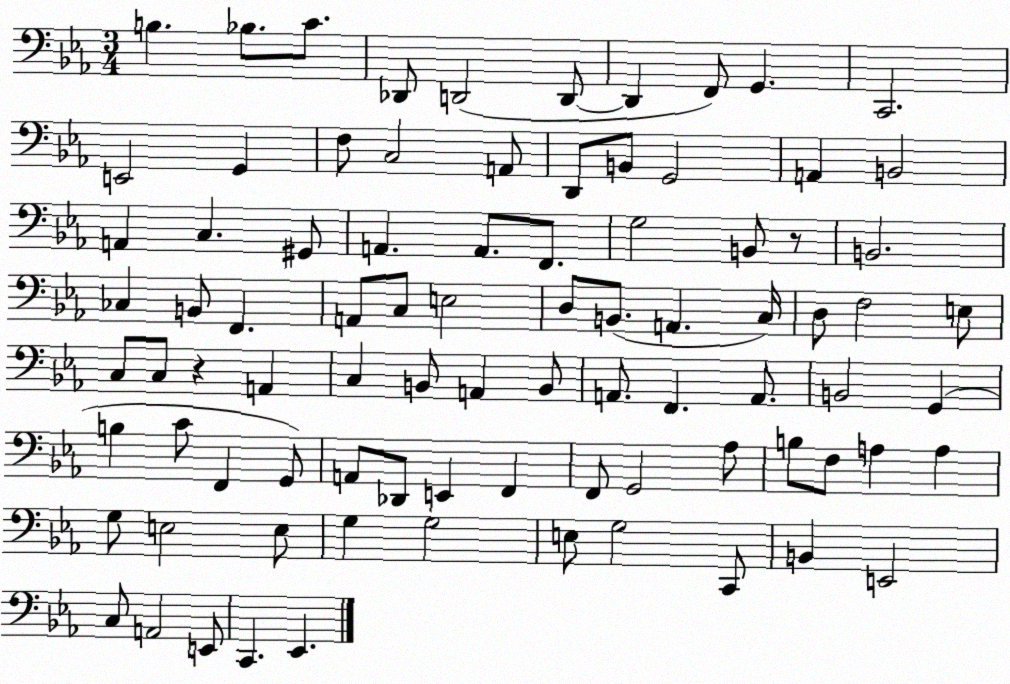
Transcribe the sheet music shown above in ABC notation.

X:1
T:
M:3/4
L:1/8
K:Eb clef=bass
=B,3 _B,3/2 C3/2 | _D,, (=D,,4 =D,,- | D,,2 F,,) G,,3 | C,,6 |
=E,,4 G,,2 | F, C,4 =A,, | D,, =B,, G,,4 | =A,,2 =B,,4 |
=A,,2 C,3 ^G,, | =A,,3 =A,,3/2 F,,3/2 | G,4 =B,, z | =B,,6 |
_C,2 =B,, F,,3 | =A,, C, =E,4 | D, (=B,,3/2 =A,,3 C,/2) | D, F,4 =E, |
C, C, z2 =A,,2 | C,2 =B,, =A,,2 =B,, | =A,,3/2 F,,3 =A,,3/2 | =B,,4 (G,,2 |
=B,2 C F,,2 G,,) | =A,, _D,, =E,,2 F,,2 | F,, G,,4 A, | =B, F, =A,2 =A,2 |
G, =E,4 =E, | G,2 G,4 | =E, G,4 C,, | =B,,2 =E,,4 |
C, =A,,4 =E,, | C,,3 E,,3 |]